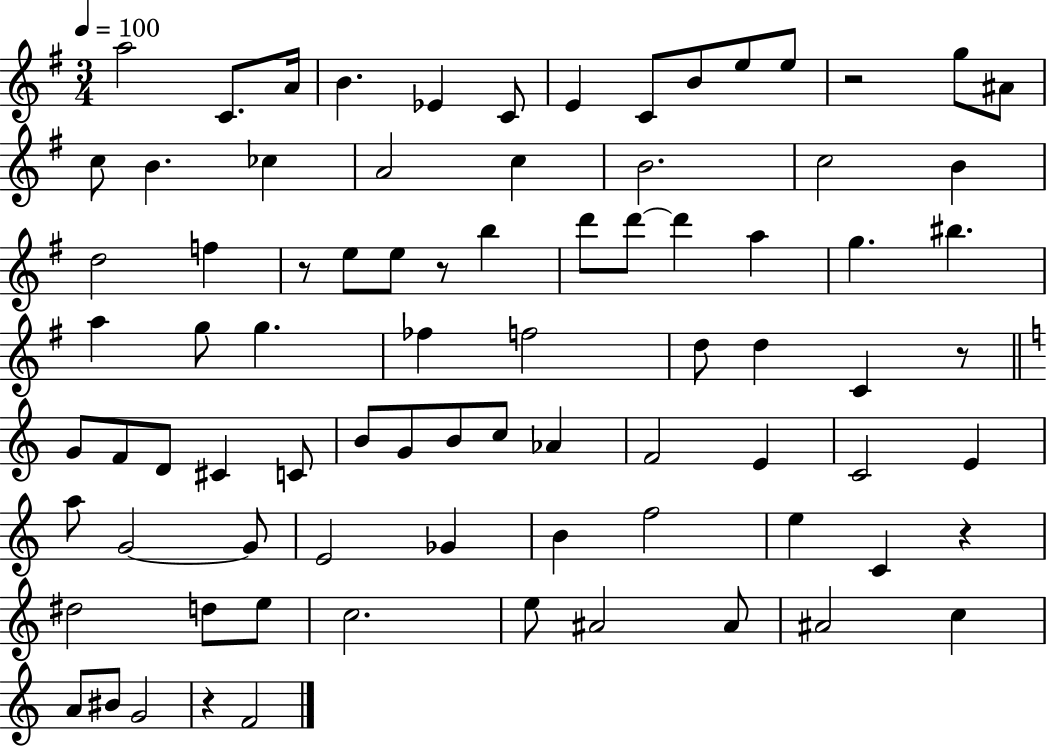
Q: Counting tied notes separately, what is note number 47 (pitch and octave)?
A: G4